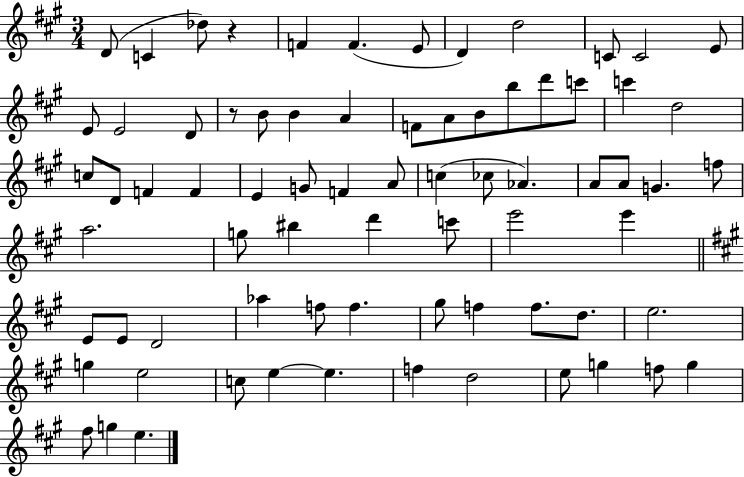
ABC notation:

X:1
T:
M:3/4
L:1/8
K:A
(D =C2 _d) z2 | =F2 (=F3 E | D2) d4 | =C =C4 E |
E E4 D | z B B2 A2 | =F A B b d' =c' | =c'2 d4 |
=c D =F2 =F2 | E2 =G =F2 A | (=c2 _c _A3) | A A =G3 =f |
a6 | =g ^b2 d'2 =c' | e'4 e'2 ||
K:A
E E D4 | _a2 =f =f3 | g =f2 =f3/2 d3/2 | e6 |
=g2 e4 | =c e2- e3 | =f2 d4 | e =g2 =f =g2 |
f =g2 e3 |]